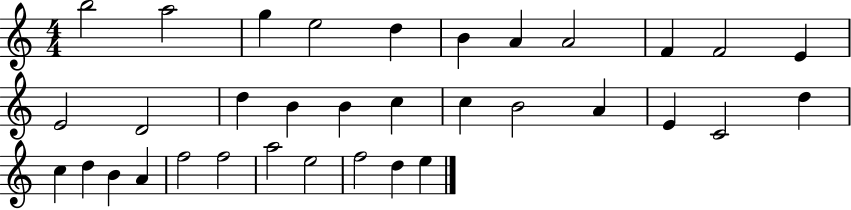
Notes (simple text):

B5/h A5/h G5/q E5/h D5/q B4/q A4/q A4/h F4/q F4/h E4/q E4/h D4/h D5/q B4/q B4/q C5/q C5/q B4/h A4/q E4/q C4/h D5/q C5/q D5/q B4/q A4/q F5/h F5/h A5/h E5/h F5/h D5/q E5/q